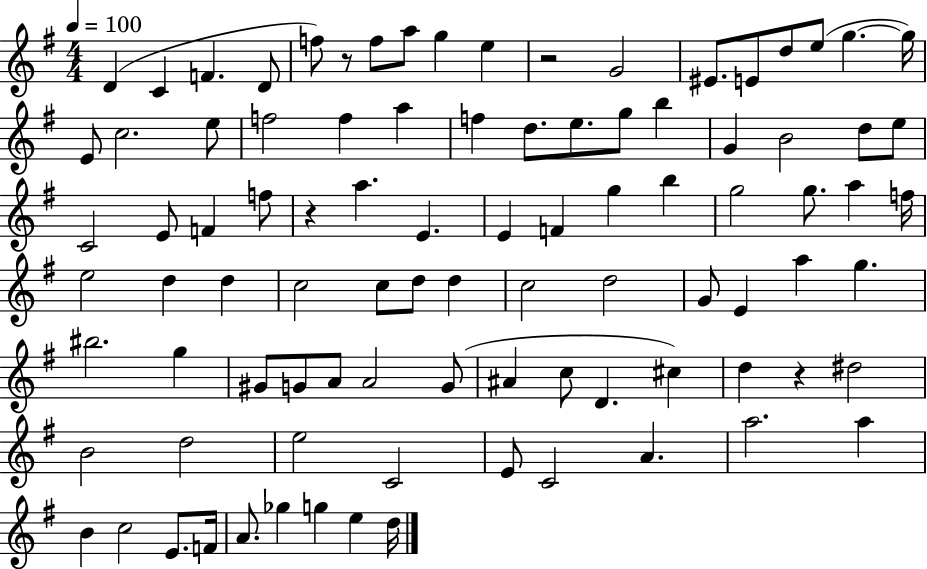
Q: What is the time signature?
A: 4/4